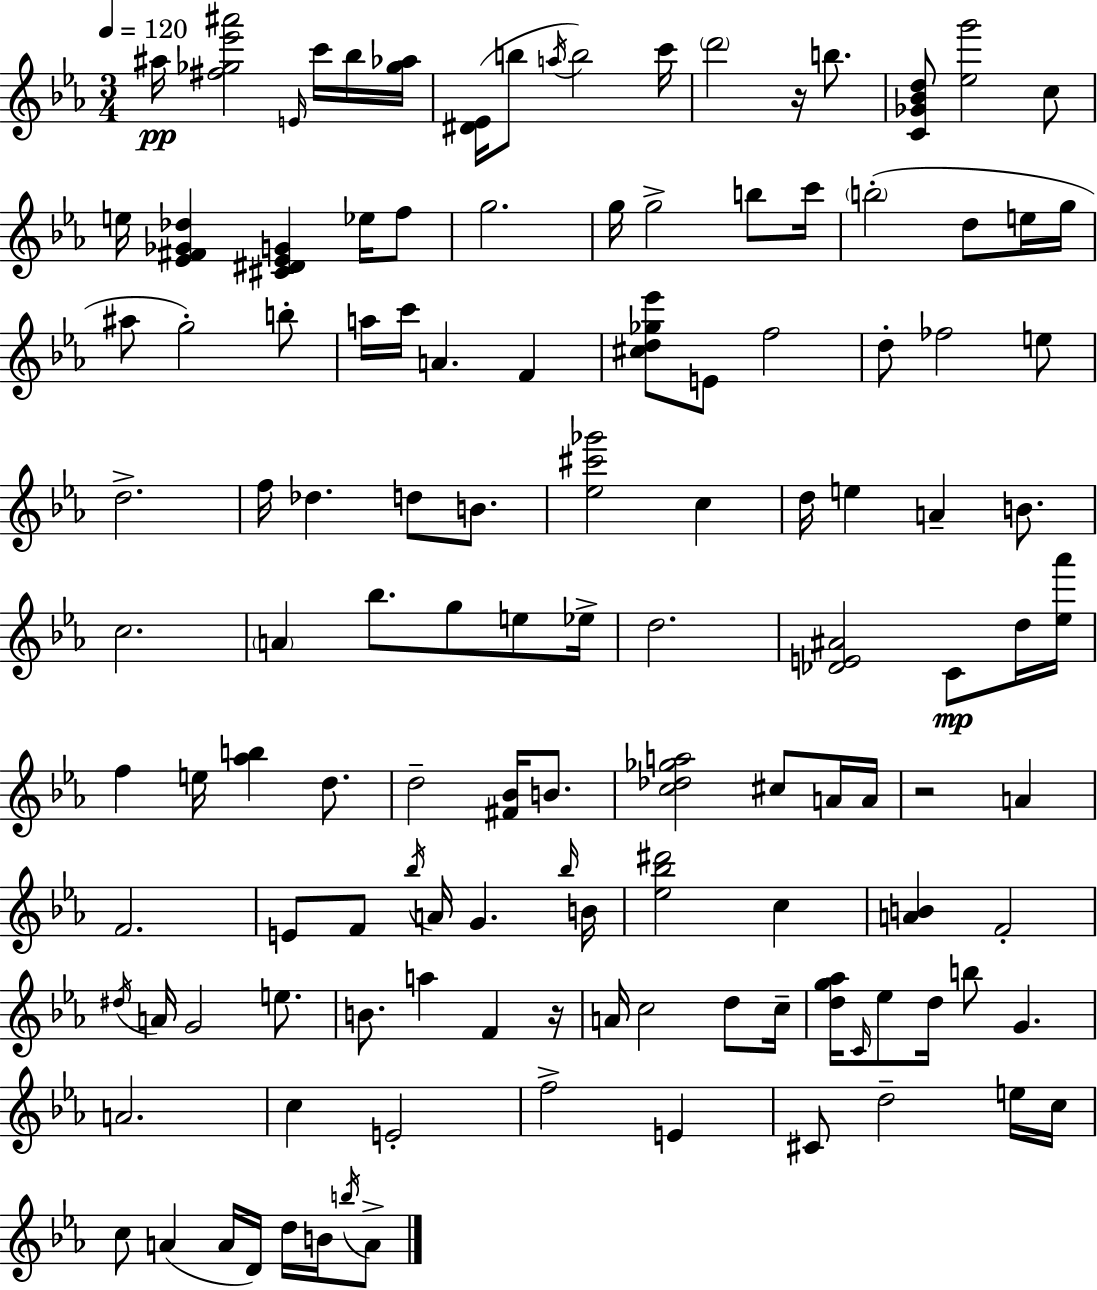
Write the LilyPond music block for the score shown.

{
  \clef treble
  \numericTimeSignature
  \time 3/4
  \key ees \major
  \tempo 4 = 120
  ais''16\pp <fis'' ges'' ees''' ais'''>2 \grace { e'16 } c'''16 bes''16 <ges'' aes''>16 | <dis' ees'>16( b''8 \acciaccatura { a''16 }) b''2 c'''16 | \parenthesize d'''2 r16 b''8. | <c' ges' bes' d''>8 <ees'' g'''>2 c''8 | \break e''16 <ees' fis' ges' des''>4 <cis' dis' ees' g'>4 ees''16 f''8 | g''2. | g''16 g''2-> b''8 c'''16 | \parenthesize b''2-.( d''8 e''16 g''16 | \break ais''8 g''2-.) b''8-. | a''16 c'''16 a'4. f'4 | <cis'' d'' ges'' ees'''>8 e'8 f''2 | d''8-. fes''2 e''8 | \break d''2.-> | f''16 des''4. d''8 b'8. | <ees'' cis''' ges'''>2 c''4 | d''16 e''4 a'4-- b'8. | \break c''2. | \parenthesize a'4 bes''8. g''8 e''8 ees''16-> | d''2. | <des' e' ais'>2 c'8\mp d''16 <ees'' aes'''>16 | \break f''4 e''16 <aes'' b''>4 d''8. | d''2-- <fis' bes'>16 b'8. | <c'' des'' ges'' a''>2 cis''8 a'16 a'16 | r2 a'4 | \break f'2. | e'8 f'8 \acciaccatura { bes''16 } a'16 g'4. \grace { bes''16 } b'16 | <ees'' bes'' dis'''>2 c''4 | <a' b'>4 f'2-. | \break \acciaccatura { dis''16 } a'16 g'2 e''8. | b'8. a''4 f'4 r16 | a'16 c''2 d''8 c''16-- | <d'' g'' aes''>16 \grace { c'16 } ees''8 d''16 b''8 g'4. | \break a'2. | c''4 e'2-. | f''2-> e'4 | cis'8 d''2-- e''16 c''16 | \break c''8 a'4( a'16 d'16) d''16 b'16 \acciaccatura { b''16 } a'8-> | \bar "|."
}